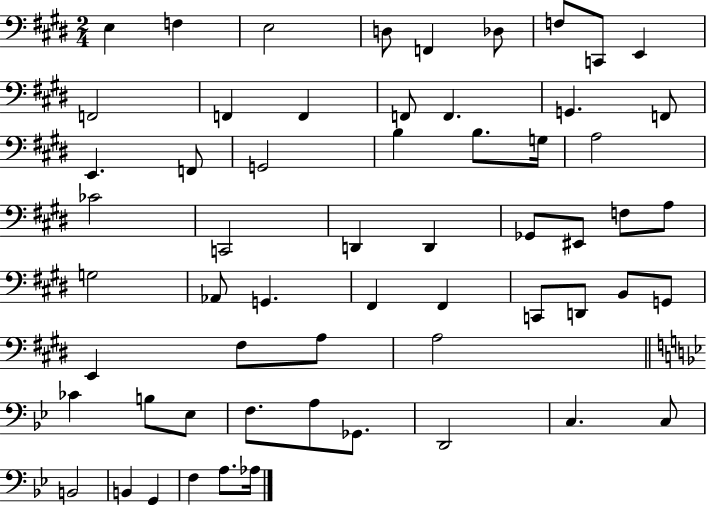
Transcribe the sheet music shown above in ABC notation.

X:1
T:
M:2/4
L:1/8
K:E clef=bass
E,2 =F,2 | E,4 | =D, =F,,2 _D, | =F, =C,, E,,2 |
=F,,4 | =F,,2 =F,,2 | =F,, =F,,3 | =G,,3 =F,, |
E,,3 =F,, | =G,,4 | B,2 B,3/2 =G,/2 | A,4 |
_C4 | =C,,4 | =D,,2 =D,,2 | _G,, ^E,, =F, A, |
=G,4 | _A,, =G,,3 | F,,2 F,,2 | =C,, =D,, B,, =G,, |
E,,2 F, A, | A,4 ||
K:Gm clef=bass
_C2 =B, E, | F,3/2 A, _G,,3/2 | D,,4 | C,3 C, |
=B,,4 | =B,,2 G,,2 | F,2 A,3/2 _A,/2 |]